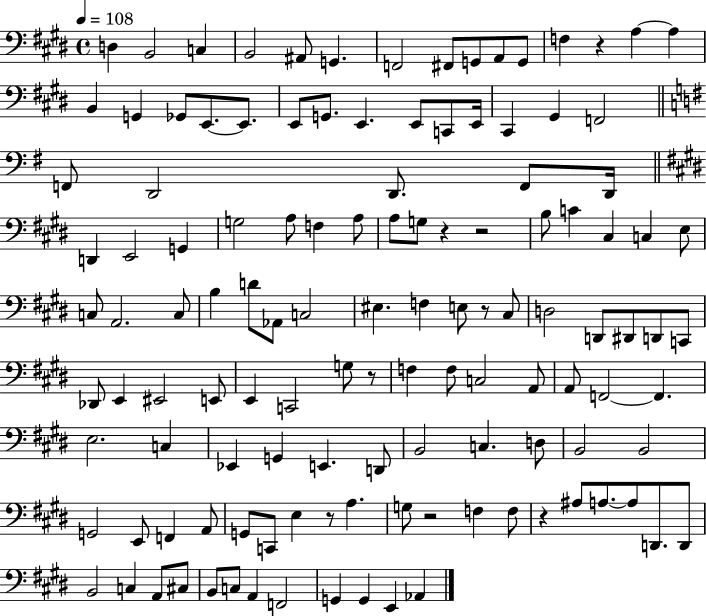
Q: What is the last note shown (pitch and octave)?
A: Ab2